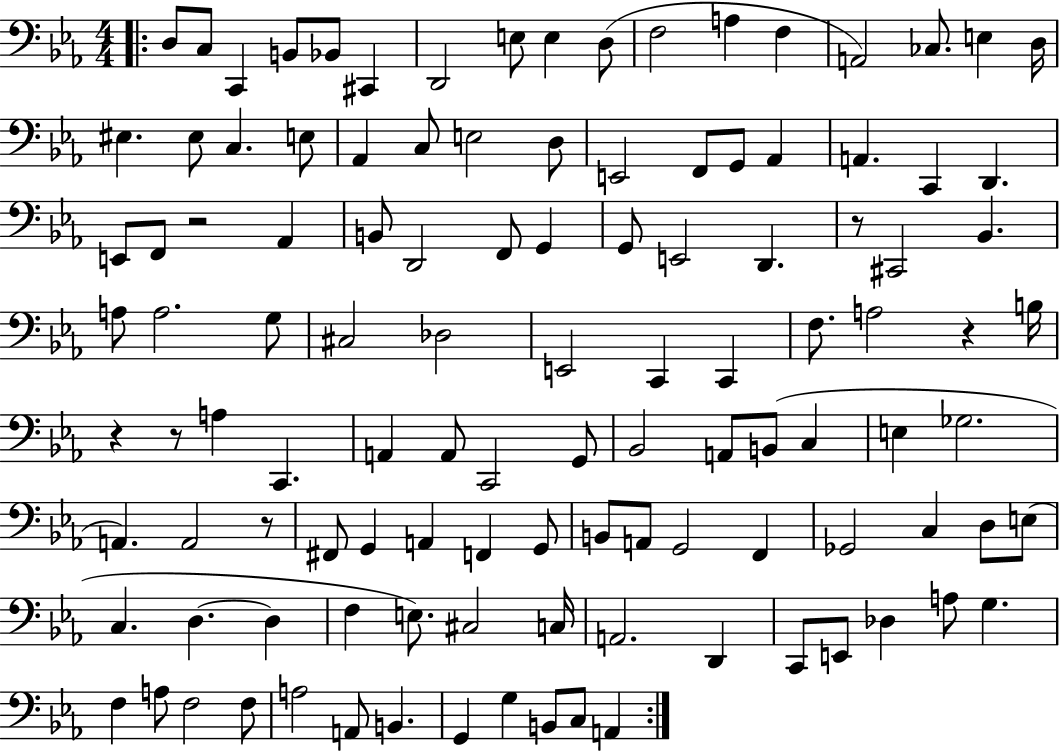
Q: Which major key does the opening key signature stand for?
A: Eb major